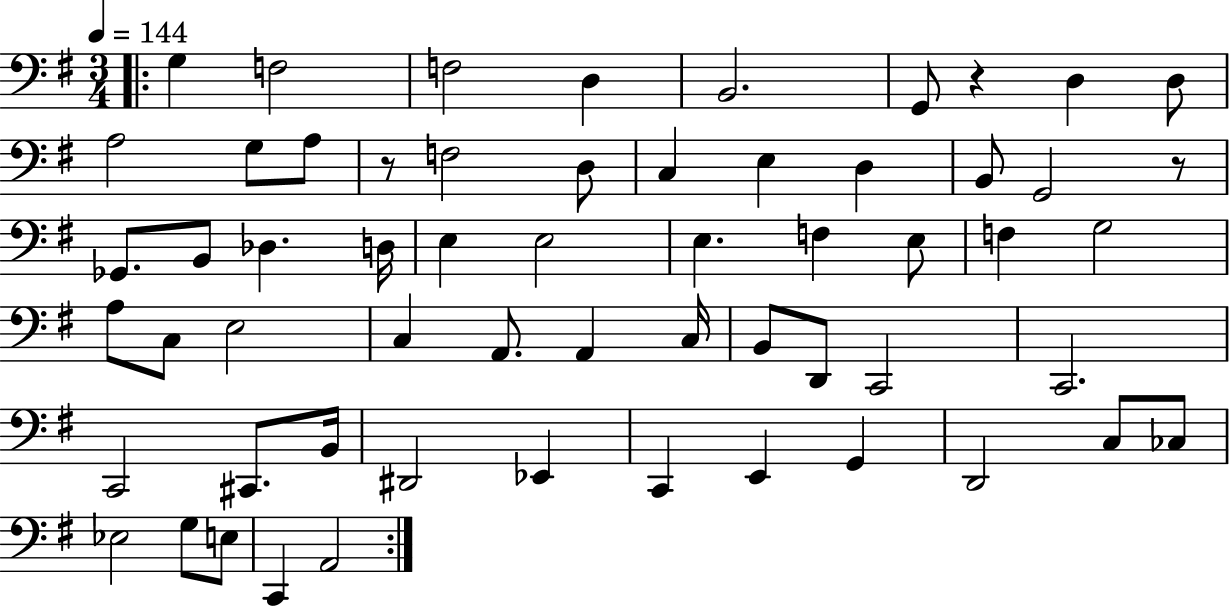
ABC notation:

X:1
T:
M:3/4
L:1/8
Q:1/4=144
K:G clef=bass
|: G,2 =F,4 | =F,4 D,2 | B,,6 | G,, z2 D,2 D, |
A,4 G, A, | z =F,4 D, | C,2 E,2 D,2 | B,, G,,4 z |
_G,,3/2 B,, _D,3 =D,/2 | E,2 E,4 | E,3 =F,2 E, | =F,2 G,4 |
A, C, E,4 | C,2 A,,3/2 A,,2 C,/2 | B,, D,, C,,4 | C,,6 |
C,,4 ^C,,3/2 B,,/2 | ^D,,4 _E,,2 | C,,2 E,,2 G,,2 | D,,4 C, _C, |
_E,4 G, =E, | C,,2 A,,4 :|